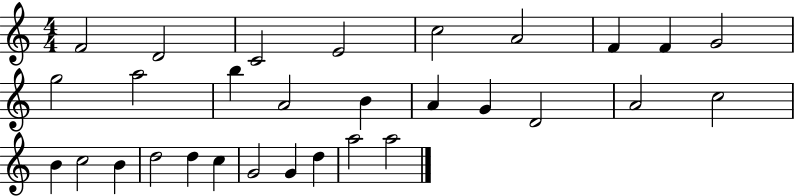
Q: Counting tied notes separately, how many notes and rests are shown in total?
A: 30